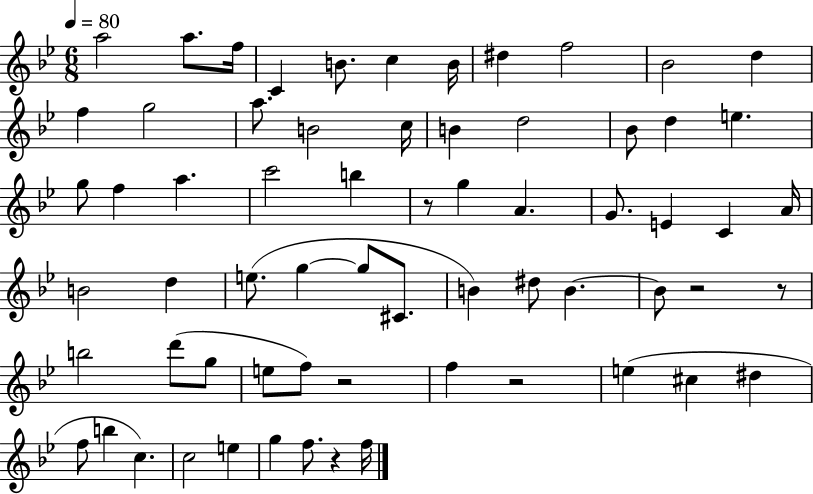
{
  \clef treble
  \numericTimeSignature
  \time 6/8
  \key bes \major
  \tempo 4 = 80
  a''2 a''8. f''16 | c'4 b'8. c''4 b'16 | dis''4 f''2 | bes'2 d''4 | \break f''4 g''2 | a''8. b'2 c''16 | b'4 d''2 | bes'8 d''4 e''4. | \break g''8 f''4 a''4. | c'''2 b''4 | r8 g''4 a'4. | g'8. e'4 c'4 a'16 | \break b'2 d''4 | e''8.( g''4~ g''8 cis'8. | b'4) dis''8 b'4.~ | b'8 r2 r8 | \break b''2 d'''8( g''8 | e''8 f''8) r2 | f''4 r2 | e''4( cis''4 dis''4 | \break f''8 b''4 c''4.) | c''2 e''4 | g''4 f''8. r4 f''16 | \bar "|."
}